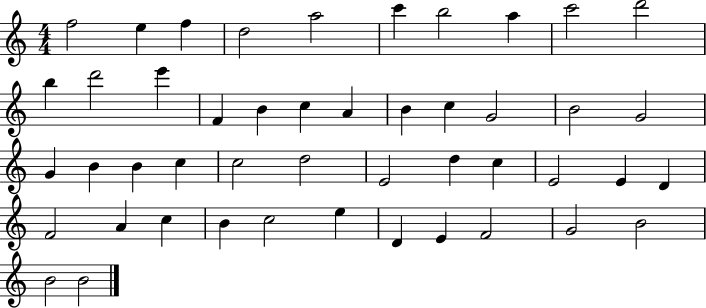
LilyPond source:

{
  \clef treble
  \numericTimeSignature
  \time 4/4
  \key c \major
  f''2 e''4 f''4 | d''2 a''2 | c'''4 b''2 a''4 | c'''2 d'''2 | \break b''4 d'''2 e'''4 | f'4 b'4 c''4 a'4 | b'4 c''4 g'2 | b'2 g'2 | \break g'4 b'4 b'4 c''4 | c''2 d''2 | e'2 d''4 c''4 | e'2 e'4 d'4 | \break f'2 a'4 c''4 | b'4 c''2 e''4 | d'4 e'4 f'2 | g'2 b'2 | \break b'2 b'2 | \bar "|."
}